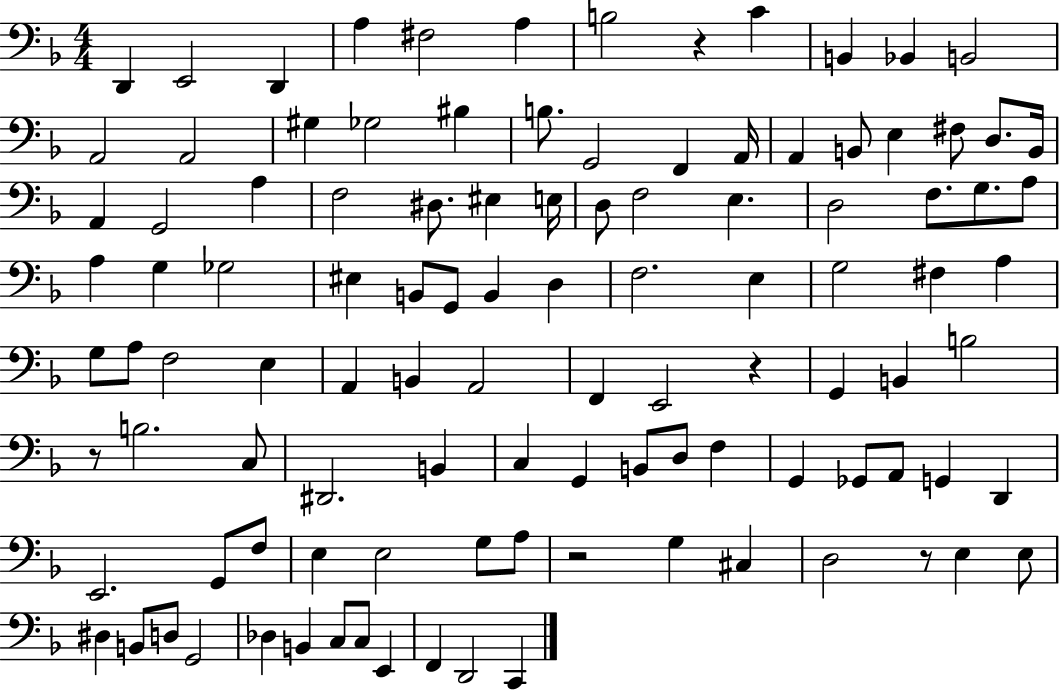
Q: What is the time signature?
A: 4/4